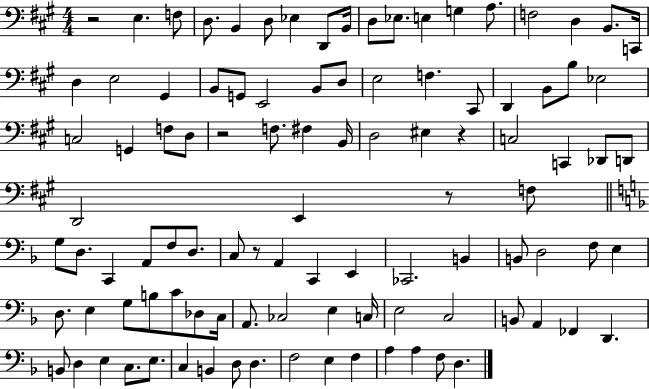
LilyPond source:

{
  \clef bass
  \numericTimeSignature
  \time 4/4
  \key a \major
  r2 e4. f8 | d8. b,4 d8 ees4 d,8 b,16 | d8 ees8. e4 g4 a8. | f2 d4 b,8. c,16 | \break d4 e2 gis,4 | b,8 g,8 e,2 b,8 d8 | e2 f4. cis,8 | d,4 b,8 b8 ees2 | \break c2 g,4 f8 d8 | r2 f8. fis4 b,16 | d2 eis4 r4 | c2 c,4 des,8 d,8 | \break d,2 e,4 r8 f8 | \bar "||" \break \key f \major g8 d8. c,4 a,8 f8 d8. | c8 r8 a,4 c,4 e,4 | ces,2. b,4 | b,8 d2 f8 e4 | \break d8. e4 g8 b8 c'8 des8 c16 | a,8. ces2 e4 c16 | e2 c2 | b,8 a,4 fes,4 d,4. | \break b,8 d4 e4 c8. e8. | c4 b,4 d8 d4. | f2 e4 f4 | a4 a4 f8 d4. | \break \bar "|."
}